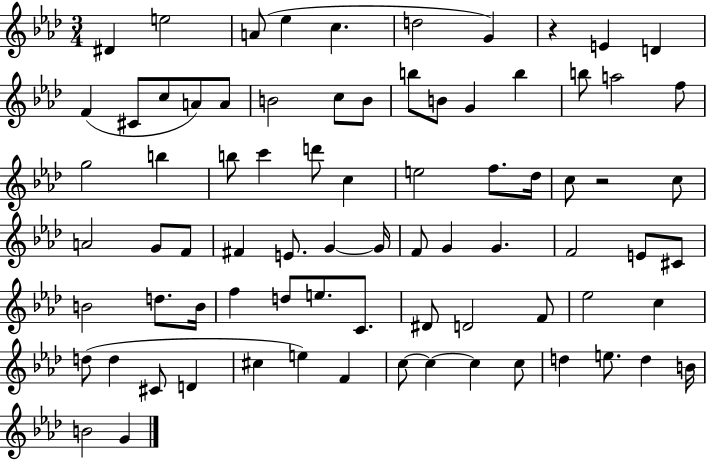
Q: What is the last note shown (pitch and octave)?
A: G4